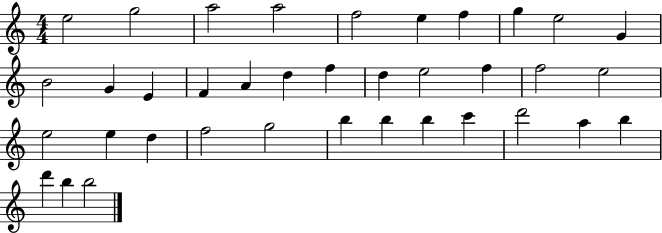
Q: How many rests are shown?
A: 0